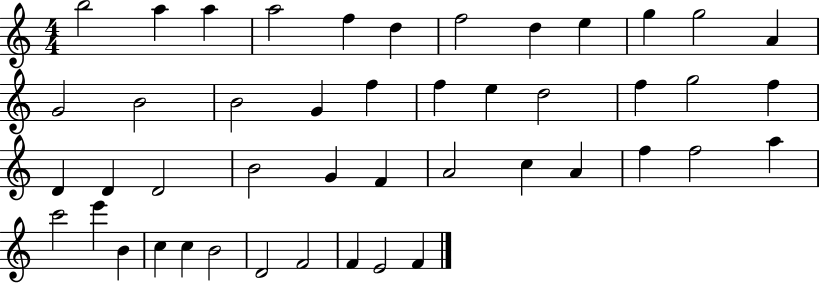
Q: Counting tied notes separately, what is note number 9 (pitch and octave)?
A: E5